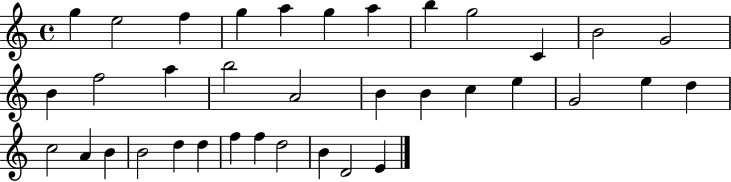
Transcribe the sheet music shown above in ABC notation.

X:1
T:
M:C
L:1/8
K:C
g2 e4 f2 | g2 a2 g2 a2 | b2 g4 C2 | B4 G4 |
B2 f4 a2 | b4 A4 | B2 B2 c2 e2 | G4 e2 d2 |
c4 A2 B2 | B4 d2 d2 | f2 f2 d4 | B2 D4 E2 |]